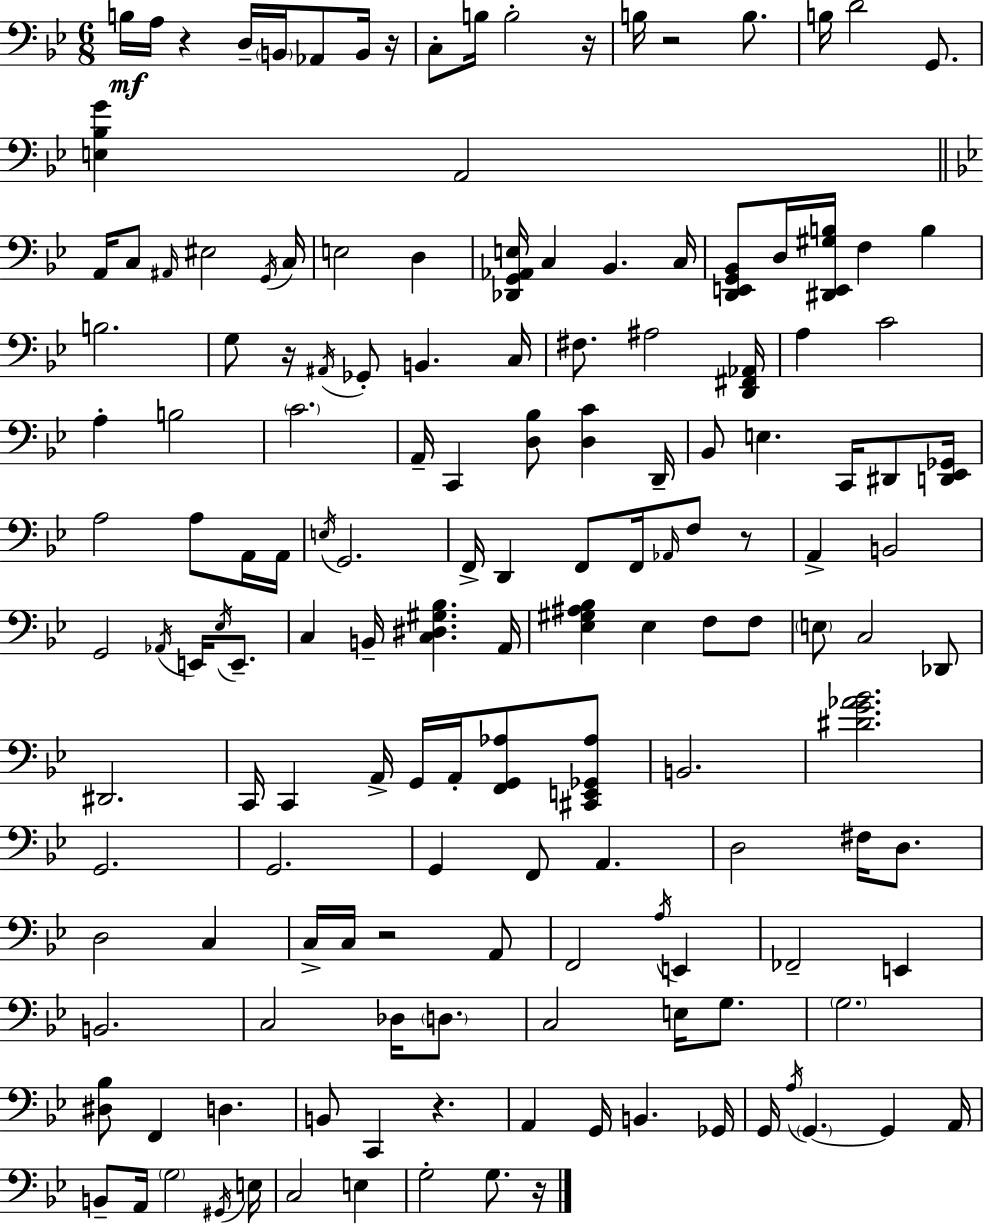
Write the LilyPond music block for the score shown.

{
  \clef bass
  \numericTimeSignature
  \time 6/8
  \key bes \major
  b16\mf a16 r4 d16-- \parenthesize b,16 aes,8 b,16 r16 | c8-. b16 b2-. r16 | b16 r2 b8. | b16 d'2 g,8. | \break <e bes g'>4 a,2 | \bar "||" \break \key bes \major a,16 c8 \grace { ais,16 } eis2 \acciaccatura { g,16 } c16 | e2 d4 | <des, g, aes, e>16 c4 bes,4. c16 | <d, e, g, bes,>8 d16 <dis, e, gis b>16 f4 b4 | \break b2. | g8 r16 \acciaccatura { ais,16 } ges,8-. b,4. c16 | fis8. ais2 <d, fis, aes,>16 | a4 c'2 | \break a4-. b2 | \parenthesize c'2. | a,16-- c,4 <d bes>8 <d c'>4 d,16-- | bes,8 e4. c,16 dis,8 <d, ees, ges,>16 | \break a2 a8 a,16 a,16 | \acciaccatura { e16 } g,2. | f,16-> d,4 f,8 f,16 \grace { aes,16 } f8 r8 | a,4-> b,2 | \break g,2 \acciaccatura { aes,16 } e,16 \acciaccatura { ees16 } e,8.-- | c4 b,16-- <c dis gis bes>4. a,16 | <ees gis ais bes>4 ees4 f8 f8 | \parenthesize e8 c2 des,8 | \break dis,2. | c,16 c,4 a,16-> g,16 a,16-. <f, g, aes>8 <cis, e, ges, aes>8 | b,2. | <dis' g' aes' bes'>2. | \break g,2. | g,2. | g,4 f,8 a,4. | d2 fis16 d8. | \break d2 c4 | c16-> c16 r2 a,8 | f,2 \acciaccatura { a16 } e,4 | fes,2-- e,4 | \break b,2. | c2 des16 \parenthesize d8. | c2 e16 g8. | \parenthesize g2. | \break <dis bes>8 f,4 d4. | b,8 c,4 r4. | a,4 g,16 b,4. ges,16 | g,16 \acciaccatura { a16 } \parenthesize g,4.~ g,4 a,16 | \break b,8-- a,16 \parenthesize g2 \acciaccatura { gis,16 } e16 | c2 e4 | g2-. g8. r16 | \bar "|."
}